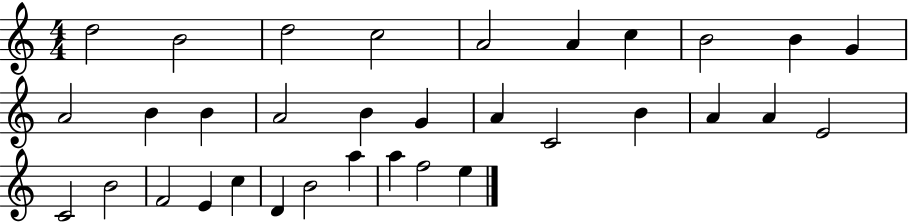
D5/h B4/h D5/h C5/h A4/h A4/q C5/q B4/h B4/q G4/q A4/h B4/q B4/q A4/h B4/q G4/q A4/q C4/h B4/q A4/q A4/q E4/h C4/h B4/h F4/h E4/q C5/q D4/q B4/h A5/q A5/q F5/h E5/q